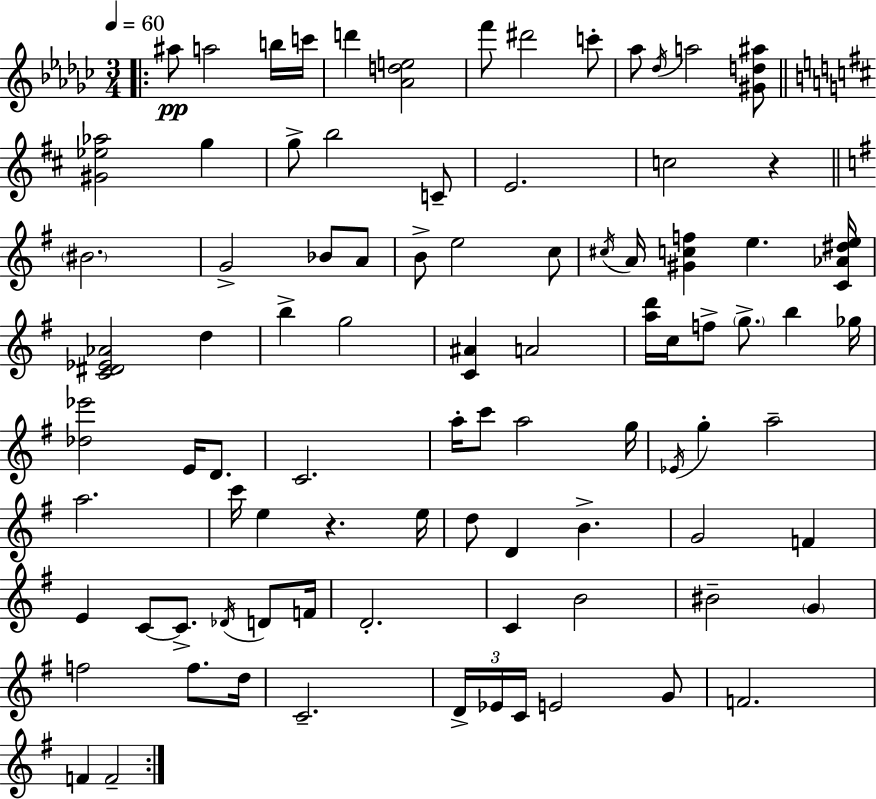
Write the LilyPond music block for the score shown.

{
  \clef treble
  \numericTimeSignature
  \time 3/4
  \key ees \minor
  \tempo 4 = 60
  \repeat volta 2 { \bar ".|:" ais''8\pp a''2 b''16 c'''16 | d'''4 <aes' d'' e''>2 | f'''8 dis'''2 c'''8-. | aes''8 \acciaccatura { des''16 } a''2 <gis' d'' ais''>8 | \break \bar "||" \break \key d \major <gis' ees'' aes''>2 g''4 | g''8-> b''2 c'8-- | e'2. | c''2 r4 | \break \bar "||" \break \key e \minor \parenthesize bis'2. | g'2-> bes'8 a'8 | b'8-> e''2 c''8 | \acciaccatura { cis''16 } a'16 <gis' c'' f''>4 e''4. <c' aes' dis'' e''>16 | \break <c' dis' ees' aes'>2 d''4 | b''4-> g''2 | <c' ais'>4 a'2 | <a'' d'''>16 c''16 f''8-> \parenthesize g''8.-> b''4 ges''16 | \break <des'' ees'''>2 e'16 d'8. | c'2. | a''16-. c'''8 a''2 g''16 | \acciaccatura { ees'16 } g''4-. a''2-- | \break a''2. | c'''16 e''4 r4. e''16 | d''8 d'4 b'4.-> | g'2 f'4 | \break e'4 c'8~ c'8.-> \acciaccatura { des'16 } d'8 f'16 | d'2.-. | c'4 b'2 | bis'2-- \parenthesize g'4 | \break f''2 f''8. d''16 | c'2.-- | \tuplet 3/2 { d'16-> ees'16 c'16 } e'2 g'8 | f'2. | \break f'4 f'2-- | }
}